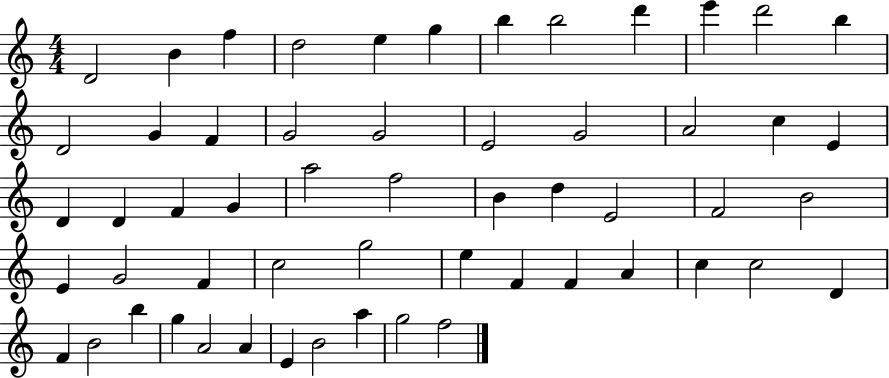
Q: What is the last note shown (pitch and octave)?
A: F5